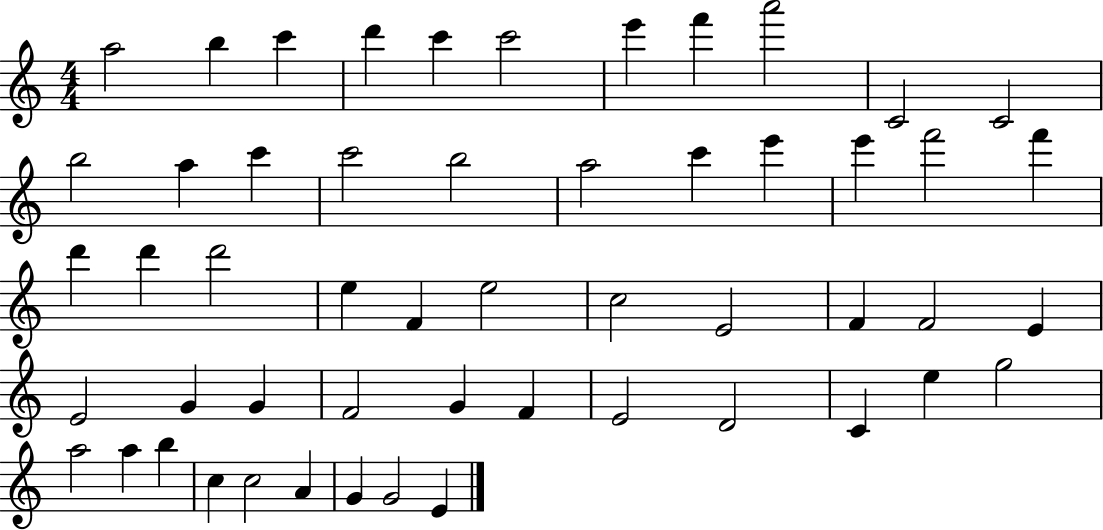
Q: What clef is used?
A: treble